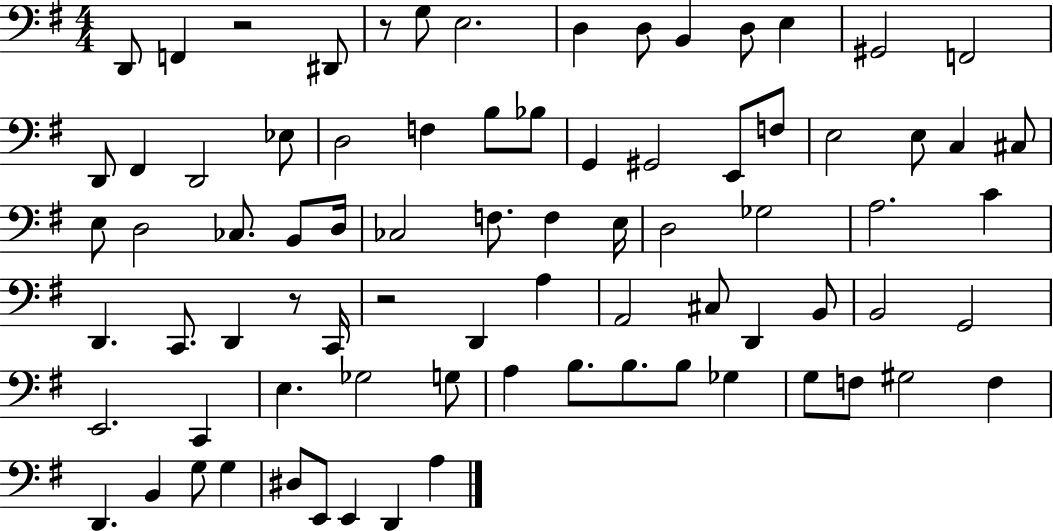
D2/e F2/q R/h D#2/e R/e G3/e E3/h. D3/q D3/e B2/q D3/e E3/q G#2/h F2/h D2/e F#2/q D2/h Eb3/e D3/h F3/q B3/e Bb3/e G2/q G#2/h E2/e F3/e E3/h E3/e C3/q C#3/e E3/e D3/h Cb3/e. B2/e D3/s Cb3/h F3/e. F3/q E3/s D3/h Gb3/h A3/h. C4/q D2/q. C2/e. D2/q R/e C2/s R/h D2/q A3/q A2/h C#3/e D2/q B2/e B2/h G2/h E2/h. C2/q E3/q. Gb3/h G3/e A3/q B3/e. B3/e. B3/e Gb3/q G3/e F3/e G#3/h F3/q D2/q. B2/q G3/e G3/q D#3/e E2/e E2/q D2/q A3/q